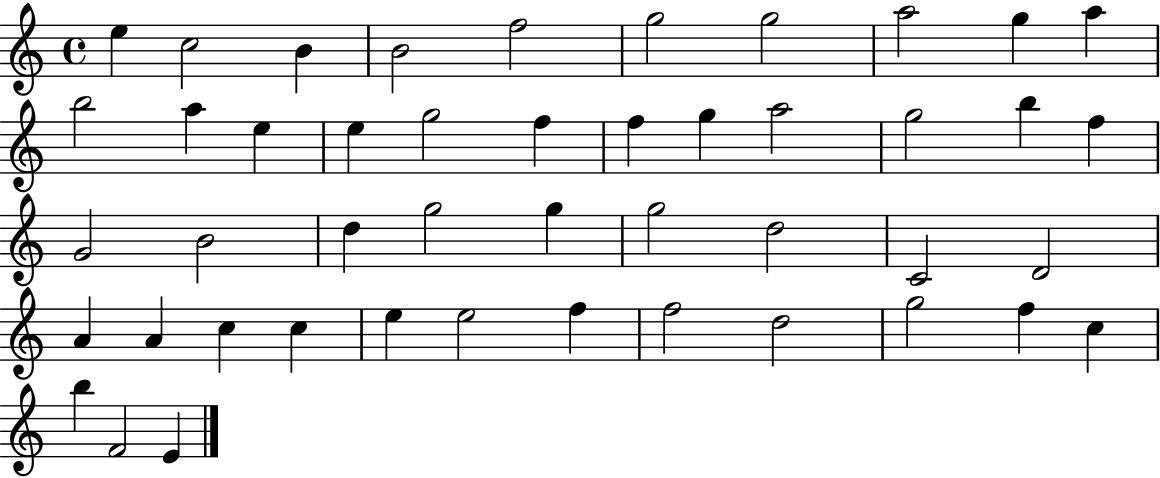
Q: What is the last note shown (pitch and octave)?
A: E4